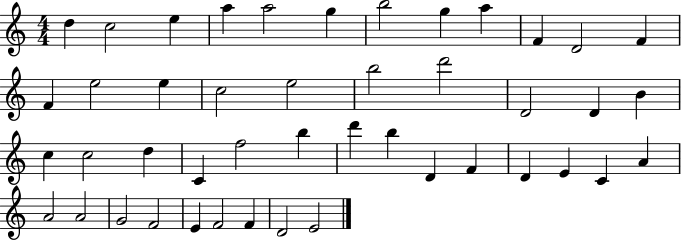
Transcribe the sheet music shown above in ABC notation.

X:1
T:
M:4/4
L:1/8
K:C
d2 c4 e2 | a2 a4 g2 | b4 g2 a2 | F2 D4 F2 |
F2 e4 e2 | c4 e4 | b4 d'4 | D4 D2 B2 |
c2 c4 d2 | C2 f4 b2 | d'2 b2 D2 F2 | D2 E2 C2 A2 |
A4 A4 | G4 F4 | E2 F4 F2 | D4 E4 |]